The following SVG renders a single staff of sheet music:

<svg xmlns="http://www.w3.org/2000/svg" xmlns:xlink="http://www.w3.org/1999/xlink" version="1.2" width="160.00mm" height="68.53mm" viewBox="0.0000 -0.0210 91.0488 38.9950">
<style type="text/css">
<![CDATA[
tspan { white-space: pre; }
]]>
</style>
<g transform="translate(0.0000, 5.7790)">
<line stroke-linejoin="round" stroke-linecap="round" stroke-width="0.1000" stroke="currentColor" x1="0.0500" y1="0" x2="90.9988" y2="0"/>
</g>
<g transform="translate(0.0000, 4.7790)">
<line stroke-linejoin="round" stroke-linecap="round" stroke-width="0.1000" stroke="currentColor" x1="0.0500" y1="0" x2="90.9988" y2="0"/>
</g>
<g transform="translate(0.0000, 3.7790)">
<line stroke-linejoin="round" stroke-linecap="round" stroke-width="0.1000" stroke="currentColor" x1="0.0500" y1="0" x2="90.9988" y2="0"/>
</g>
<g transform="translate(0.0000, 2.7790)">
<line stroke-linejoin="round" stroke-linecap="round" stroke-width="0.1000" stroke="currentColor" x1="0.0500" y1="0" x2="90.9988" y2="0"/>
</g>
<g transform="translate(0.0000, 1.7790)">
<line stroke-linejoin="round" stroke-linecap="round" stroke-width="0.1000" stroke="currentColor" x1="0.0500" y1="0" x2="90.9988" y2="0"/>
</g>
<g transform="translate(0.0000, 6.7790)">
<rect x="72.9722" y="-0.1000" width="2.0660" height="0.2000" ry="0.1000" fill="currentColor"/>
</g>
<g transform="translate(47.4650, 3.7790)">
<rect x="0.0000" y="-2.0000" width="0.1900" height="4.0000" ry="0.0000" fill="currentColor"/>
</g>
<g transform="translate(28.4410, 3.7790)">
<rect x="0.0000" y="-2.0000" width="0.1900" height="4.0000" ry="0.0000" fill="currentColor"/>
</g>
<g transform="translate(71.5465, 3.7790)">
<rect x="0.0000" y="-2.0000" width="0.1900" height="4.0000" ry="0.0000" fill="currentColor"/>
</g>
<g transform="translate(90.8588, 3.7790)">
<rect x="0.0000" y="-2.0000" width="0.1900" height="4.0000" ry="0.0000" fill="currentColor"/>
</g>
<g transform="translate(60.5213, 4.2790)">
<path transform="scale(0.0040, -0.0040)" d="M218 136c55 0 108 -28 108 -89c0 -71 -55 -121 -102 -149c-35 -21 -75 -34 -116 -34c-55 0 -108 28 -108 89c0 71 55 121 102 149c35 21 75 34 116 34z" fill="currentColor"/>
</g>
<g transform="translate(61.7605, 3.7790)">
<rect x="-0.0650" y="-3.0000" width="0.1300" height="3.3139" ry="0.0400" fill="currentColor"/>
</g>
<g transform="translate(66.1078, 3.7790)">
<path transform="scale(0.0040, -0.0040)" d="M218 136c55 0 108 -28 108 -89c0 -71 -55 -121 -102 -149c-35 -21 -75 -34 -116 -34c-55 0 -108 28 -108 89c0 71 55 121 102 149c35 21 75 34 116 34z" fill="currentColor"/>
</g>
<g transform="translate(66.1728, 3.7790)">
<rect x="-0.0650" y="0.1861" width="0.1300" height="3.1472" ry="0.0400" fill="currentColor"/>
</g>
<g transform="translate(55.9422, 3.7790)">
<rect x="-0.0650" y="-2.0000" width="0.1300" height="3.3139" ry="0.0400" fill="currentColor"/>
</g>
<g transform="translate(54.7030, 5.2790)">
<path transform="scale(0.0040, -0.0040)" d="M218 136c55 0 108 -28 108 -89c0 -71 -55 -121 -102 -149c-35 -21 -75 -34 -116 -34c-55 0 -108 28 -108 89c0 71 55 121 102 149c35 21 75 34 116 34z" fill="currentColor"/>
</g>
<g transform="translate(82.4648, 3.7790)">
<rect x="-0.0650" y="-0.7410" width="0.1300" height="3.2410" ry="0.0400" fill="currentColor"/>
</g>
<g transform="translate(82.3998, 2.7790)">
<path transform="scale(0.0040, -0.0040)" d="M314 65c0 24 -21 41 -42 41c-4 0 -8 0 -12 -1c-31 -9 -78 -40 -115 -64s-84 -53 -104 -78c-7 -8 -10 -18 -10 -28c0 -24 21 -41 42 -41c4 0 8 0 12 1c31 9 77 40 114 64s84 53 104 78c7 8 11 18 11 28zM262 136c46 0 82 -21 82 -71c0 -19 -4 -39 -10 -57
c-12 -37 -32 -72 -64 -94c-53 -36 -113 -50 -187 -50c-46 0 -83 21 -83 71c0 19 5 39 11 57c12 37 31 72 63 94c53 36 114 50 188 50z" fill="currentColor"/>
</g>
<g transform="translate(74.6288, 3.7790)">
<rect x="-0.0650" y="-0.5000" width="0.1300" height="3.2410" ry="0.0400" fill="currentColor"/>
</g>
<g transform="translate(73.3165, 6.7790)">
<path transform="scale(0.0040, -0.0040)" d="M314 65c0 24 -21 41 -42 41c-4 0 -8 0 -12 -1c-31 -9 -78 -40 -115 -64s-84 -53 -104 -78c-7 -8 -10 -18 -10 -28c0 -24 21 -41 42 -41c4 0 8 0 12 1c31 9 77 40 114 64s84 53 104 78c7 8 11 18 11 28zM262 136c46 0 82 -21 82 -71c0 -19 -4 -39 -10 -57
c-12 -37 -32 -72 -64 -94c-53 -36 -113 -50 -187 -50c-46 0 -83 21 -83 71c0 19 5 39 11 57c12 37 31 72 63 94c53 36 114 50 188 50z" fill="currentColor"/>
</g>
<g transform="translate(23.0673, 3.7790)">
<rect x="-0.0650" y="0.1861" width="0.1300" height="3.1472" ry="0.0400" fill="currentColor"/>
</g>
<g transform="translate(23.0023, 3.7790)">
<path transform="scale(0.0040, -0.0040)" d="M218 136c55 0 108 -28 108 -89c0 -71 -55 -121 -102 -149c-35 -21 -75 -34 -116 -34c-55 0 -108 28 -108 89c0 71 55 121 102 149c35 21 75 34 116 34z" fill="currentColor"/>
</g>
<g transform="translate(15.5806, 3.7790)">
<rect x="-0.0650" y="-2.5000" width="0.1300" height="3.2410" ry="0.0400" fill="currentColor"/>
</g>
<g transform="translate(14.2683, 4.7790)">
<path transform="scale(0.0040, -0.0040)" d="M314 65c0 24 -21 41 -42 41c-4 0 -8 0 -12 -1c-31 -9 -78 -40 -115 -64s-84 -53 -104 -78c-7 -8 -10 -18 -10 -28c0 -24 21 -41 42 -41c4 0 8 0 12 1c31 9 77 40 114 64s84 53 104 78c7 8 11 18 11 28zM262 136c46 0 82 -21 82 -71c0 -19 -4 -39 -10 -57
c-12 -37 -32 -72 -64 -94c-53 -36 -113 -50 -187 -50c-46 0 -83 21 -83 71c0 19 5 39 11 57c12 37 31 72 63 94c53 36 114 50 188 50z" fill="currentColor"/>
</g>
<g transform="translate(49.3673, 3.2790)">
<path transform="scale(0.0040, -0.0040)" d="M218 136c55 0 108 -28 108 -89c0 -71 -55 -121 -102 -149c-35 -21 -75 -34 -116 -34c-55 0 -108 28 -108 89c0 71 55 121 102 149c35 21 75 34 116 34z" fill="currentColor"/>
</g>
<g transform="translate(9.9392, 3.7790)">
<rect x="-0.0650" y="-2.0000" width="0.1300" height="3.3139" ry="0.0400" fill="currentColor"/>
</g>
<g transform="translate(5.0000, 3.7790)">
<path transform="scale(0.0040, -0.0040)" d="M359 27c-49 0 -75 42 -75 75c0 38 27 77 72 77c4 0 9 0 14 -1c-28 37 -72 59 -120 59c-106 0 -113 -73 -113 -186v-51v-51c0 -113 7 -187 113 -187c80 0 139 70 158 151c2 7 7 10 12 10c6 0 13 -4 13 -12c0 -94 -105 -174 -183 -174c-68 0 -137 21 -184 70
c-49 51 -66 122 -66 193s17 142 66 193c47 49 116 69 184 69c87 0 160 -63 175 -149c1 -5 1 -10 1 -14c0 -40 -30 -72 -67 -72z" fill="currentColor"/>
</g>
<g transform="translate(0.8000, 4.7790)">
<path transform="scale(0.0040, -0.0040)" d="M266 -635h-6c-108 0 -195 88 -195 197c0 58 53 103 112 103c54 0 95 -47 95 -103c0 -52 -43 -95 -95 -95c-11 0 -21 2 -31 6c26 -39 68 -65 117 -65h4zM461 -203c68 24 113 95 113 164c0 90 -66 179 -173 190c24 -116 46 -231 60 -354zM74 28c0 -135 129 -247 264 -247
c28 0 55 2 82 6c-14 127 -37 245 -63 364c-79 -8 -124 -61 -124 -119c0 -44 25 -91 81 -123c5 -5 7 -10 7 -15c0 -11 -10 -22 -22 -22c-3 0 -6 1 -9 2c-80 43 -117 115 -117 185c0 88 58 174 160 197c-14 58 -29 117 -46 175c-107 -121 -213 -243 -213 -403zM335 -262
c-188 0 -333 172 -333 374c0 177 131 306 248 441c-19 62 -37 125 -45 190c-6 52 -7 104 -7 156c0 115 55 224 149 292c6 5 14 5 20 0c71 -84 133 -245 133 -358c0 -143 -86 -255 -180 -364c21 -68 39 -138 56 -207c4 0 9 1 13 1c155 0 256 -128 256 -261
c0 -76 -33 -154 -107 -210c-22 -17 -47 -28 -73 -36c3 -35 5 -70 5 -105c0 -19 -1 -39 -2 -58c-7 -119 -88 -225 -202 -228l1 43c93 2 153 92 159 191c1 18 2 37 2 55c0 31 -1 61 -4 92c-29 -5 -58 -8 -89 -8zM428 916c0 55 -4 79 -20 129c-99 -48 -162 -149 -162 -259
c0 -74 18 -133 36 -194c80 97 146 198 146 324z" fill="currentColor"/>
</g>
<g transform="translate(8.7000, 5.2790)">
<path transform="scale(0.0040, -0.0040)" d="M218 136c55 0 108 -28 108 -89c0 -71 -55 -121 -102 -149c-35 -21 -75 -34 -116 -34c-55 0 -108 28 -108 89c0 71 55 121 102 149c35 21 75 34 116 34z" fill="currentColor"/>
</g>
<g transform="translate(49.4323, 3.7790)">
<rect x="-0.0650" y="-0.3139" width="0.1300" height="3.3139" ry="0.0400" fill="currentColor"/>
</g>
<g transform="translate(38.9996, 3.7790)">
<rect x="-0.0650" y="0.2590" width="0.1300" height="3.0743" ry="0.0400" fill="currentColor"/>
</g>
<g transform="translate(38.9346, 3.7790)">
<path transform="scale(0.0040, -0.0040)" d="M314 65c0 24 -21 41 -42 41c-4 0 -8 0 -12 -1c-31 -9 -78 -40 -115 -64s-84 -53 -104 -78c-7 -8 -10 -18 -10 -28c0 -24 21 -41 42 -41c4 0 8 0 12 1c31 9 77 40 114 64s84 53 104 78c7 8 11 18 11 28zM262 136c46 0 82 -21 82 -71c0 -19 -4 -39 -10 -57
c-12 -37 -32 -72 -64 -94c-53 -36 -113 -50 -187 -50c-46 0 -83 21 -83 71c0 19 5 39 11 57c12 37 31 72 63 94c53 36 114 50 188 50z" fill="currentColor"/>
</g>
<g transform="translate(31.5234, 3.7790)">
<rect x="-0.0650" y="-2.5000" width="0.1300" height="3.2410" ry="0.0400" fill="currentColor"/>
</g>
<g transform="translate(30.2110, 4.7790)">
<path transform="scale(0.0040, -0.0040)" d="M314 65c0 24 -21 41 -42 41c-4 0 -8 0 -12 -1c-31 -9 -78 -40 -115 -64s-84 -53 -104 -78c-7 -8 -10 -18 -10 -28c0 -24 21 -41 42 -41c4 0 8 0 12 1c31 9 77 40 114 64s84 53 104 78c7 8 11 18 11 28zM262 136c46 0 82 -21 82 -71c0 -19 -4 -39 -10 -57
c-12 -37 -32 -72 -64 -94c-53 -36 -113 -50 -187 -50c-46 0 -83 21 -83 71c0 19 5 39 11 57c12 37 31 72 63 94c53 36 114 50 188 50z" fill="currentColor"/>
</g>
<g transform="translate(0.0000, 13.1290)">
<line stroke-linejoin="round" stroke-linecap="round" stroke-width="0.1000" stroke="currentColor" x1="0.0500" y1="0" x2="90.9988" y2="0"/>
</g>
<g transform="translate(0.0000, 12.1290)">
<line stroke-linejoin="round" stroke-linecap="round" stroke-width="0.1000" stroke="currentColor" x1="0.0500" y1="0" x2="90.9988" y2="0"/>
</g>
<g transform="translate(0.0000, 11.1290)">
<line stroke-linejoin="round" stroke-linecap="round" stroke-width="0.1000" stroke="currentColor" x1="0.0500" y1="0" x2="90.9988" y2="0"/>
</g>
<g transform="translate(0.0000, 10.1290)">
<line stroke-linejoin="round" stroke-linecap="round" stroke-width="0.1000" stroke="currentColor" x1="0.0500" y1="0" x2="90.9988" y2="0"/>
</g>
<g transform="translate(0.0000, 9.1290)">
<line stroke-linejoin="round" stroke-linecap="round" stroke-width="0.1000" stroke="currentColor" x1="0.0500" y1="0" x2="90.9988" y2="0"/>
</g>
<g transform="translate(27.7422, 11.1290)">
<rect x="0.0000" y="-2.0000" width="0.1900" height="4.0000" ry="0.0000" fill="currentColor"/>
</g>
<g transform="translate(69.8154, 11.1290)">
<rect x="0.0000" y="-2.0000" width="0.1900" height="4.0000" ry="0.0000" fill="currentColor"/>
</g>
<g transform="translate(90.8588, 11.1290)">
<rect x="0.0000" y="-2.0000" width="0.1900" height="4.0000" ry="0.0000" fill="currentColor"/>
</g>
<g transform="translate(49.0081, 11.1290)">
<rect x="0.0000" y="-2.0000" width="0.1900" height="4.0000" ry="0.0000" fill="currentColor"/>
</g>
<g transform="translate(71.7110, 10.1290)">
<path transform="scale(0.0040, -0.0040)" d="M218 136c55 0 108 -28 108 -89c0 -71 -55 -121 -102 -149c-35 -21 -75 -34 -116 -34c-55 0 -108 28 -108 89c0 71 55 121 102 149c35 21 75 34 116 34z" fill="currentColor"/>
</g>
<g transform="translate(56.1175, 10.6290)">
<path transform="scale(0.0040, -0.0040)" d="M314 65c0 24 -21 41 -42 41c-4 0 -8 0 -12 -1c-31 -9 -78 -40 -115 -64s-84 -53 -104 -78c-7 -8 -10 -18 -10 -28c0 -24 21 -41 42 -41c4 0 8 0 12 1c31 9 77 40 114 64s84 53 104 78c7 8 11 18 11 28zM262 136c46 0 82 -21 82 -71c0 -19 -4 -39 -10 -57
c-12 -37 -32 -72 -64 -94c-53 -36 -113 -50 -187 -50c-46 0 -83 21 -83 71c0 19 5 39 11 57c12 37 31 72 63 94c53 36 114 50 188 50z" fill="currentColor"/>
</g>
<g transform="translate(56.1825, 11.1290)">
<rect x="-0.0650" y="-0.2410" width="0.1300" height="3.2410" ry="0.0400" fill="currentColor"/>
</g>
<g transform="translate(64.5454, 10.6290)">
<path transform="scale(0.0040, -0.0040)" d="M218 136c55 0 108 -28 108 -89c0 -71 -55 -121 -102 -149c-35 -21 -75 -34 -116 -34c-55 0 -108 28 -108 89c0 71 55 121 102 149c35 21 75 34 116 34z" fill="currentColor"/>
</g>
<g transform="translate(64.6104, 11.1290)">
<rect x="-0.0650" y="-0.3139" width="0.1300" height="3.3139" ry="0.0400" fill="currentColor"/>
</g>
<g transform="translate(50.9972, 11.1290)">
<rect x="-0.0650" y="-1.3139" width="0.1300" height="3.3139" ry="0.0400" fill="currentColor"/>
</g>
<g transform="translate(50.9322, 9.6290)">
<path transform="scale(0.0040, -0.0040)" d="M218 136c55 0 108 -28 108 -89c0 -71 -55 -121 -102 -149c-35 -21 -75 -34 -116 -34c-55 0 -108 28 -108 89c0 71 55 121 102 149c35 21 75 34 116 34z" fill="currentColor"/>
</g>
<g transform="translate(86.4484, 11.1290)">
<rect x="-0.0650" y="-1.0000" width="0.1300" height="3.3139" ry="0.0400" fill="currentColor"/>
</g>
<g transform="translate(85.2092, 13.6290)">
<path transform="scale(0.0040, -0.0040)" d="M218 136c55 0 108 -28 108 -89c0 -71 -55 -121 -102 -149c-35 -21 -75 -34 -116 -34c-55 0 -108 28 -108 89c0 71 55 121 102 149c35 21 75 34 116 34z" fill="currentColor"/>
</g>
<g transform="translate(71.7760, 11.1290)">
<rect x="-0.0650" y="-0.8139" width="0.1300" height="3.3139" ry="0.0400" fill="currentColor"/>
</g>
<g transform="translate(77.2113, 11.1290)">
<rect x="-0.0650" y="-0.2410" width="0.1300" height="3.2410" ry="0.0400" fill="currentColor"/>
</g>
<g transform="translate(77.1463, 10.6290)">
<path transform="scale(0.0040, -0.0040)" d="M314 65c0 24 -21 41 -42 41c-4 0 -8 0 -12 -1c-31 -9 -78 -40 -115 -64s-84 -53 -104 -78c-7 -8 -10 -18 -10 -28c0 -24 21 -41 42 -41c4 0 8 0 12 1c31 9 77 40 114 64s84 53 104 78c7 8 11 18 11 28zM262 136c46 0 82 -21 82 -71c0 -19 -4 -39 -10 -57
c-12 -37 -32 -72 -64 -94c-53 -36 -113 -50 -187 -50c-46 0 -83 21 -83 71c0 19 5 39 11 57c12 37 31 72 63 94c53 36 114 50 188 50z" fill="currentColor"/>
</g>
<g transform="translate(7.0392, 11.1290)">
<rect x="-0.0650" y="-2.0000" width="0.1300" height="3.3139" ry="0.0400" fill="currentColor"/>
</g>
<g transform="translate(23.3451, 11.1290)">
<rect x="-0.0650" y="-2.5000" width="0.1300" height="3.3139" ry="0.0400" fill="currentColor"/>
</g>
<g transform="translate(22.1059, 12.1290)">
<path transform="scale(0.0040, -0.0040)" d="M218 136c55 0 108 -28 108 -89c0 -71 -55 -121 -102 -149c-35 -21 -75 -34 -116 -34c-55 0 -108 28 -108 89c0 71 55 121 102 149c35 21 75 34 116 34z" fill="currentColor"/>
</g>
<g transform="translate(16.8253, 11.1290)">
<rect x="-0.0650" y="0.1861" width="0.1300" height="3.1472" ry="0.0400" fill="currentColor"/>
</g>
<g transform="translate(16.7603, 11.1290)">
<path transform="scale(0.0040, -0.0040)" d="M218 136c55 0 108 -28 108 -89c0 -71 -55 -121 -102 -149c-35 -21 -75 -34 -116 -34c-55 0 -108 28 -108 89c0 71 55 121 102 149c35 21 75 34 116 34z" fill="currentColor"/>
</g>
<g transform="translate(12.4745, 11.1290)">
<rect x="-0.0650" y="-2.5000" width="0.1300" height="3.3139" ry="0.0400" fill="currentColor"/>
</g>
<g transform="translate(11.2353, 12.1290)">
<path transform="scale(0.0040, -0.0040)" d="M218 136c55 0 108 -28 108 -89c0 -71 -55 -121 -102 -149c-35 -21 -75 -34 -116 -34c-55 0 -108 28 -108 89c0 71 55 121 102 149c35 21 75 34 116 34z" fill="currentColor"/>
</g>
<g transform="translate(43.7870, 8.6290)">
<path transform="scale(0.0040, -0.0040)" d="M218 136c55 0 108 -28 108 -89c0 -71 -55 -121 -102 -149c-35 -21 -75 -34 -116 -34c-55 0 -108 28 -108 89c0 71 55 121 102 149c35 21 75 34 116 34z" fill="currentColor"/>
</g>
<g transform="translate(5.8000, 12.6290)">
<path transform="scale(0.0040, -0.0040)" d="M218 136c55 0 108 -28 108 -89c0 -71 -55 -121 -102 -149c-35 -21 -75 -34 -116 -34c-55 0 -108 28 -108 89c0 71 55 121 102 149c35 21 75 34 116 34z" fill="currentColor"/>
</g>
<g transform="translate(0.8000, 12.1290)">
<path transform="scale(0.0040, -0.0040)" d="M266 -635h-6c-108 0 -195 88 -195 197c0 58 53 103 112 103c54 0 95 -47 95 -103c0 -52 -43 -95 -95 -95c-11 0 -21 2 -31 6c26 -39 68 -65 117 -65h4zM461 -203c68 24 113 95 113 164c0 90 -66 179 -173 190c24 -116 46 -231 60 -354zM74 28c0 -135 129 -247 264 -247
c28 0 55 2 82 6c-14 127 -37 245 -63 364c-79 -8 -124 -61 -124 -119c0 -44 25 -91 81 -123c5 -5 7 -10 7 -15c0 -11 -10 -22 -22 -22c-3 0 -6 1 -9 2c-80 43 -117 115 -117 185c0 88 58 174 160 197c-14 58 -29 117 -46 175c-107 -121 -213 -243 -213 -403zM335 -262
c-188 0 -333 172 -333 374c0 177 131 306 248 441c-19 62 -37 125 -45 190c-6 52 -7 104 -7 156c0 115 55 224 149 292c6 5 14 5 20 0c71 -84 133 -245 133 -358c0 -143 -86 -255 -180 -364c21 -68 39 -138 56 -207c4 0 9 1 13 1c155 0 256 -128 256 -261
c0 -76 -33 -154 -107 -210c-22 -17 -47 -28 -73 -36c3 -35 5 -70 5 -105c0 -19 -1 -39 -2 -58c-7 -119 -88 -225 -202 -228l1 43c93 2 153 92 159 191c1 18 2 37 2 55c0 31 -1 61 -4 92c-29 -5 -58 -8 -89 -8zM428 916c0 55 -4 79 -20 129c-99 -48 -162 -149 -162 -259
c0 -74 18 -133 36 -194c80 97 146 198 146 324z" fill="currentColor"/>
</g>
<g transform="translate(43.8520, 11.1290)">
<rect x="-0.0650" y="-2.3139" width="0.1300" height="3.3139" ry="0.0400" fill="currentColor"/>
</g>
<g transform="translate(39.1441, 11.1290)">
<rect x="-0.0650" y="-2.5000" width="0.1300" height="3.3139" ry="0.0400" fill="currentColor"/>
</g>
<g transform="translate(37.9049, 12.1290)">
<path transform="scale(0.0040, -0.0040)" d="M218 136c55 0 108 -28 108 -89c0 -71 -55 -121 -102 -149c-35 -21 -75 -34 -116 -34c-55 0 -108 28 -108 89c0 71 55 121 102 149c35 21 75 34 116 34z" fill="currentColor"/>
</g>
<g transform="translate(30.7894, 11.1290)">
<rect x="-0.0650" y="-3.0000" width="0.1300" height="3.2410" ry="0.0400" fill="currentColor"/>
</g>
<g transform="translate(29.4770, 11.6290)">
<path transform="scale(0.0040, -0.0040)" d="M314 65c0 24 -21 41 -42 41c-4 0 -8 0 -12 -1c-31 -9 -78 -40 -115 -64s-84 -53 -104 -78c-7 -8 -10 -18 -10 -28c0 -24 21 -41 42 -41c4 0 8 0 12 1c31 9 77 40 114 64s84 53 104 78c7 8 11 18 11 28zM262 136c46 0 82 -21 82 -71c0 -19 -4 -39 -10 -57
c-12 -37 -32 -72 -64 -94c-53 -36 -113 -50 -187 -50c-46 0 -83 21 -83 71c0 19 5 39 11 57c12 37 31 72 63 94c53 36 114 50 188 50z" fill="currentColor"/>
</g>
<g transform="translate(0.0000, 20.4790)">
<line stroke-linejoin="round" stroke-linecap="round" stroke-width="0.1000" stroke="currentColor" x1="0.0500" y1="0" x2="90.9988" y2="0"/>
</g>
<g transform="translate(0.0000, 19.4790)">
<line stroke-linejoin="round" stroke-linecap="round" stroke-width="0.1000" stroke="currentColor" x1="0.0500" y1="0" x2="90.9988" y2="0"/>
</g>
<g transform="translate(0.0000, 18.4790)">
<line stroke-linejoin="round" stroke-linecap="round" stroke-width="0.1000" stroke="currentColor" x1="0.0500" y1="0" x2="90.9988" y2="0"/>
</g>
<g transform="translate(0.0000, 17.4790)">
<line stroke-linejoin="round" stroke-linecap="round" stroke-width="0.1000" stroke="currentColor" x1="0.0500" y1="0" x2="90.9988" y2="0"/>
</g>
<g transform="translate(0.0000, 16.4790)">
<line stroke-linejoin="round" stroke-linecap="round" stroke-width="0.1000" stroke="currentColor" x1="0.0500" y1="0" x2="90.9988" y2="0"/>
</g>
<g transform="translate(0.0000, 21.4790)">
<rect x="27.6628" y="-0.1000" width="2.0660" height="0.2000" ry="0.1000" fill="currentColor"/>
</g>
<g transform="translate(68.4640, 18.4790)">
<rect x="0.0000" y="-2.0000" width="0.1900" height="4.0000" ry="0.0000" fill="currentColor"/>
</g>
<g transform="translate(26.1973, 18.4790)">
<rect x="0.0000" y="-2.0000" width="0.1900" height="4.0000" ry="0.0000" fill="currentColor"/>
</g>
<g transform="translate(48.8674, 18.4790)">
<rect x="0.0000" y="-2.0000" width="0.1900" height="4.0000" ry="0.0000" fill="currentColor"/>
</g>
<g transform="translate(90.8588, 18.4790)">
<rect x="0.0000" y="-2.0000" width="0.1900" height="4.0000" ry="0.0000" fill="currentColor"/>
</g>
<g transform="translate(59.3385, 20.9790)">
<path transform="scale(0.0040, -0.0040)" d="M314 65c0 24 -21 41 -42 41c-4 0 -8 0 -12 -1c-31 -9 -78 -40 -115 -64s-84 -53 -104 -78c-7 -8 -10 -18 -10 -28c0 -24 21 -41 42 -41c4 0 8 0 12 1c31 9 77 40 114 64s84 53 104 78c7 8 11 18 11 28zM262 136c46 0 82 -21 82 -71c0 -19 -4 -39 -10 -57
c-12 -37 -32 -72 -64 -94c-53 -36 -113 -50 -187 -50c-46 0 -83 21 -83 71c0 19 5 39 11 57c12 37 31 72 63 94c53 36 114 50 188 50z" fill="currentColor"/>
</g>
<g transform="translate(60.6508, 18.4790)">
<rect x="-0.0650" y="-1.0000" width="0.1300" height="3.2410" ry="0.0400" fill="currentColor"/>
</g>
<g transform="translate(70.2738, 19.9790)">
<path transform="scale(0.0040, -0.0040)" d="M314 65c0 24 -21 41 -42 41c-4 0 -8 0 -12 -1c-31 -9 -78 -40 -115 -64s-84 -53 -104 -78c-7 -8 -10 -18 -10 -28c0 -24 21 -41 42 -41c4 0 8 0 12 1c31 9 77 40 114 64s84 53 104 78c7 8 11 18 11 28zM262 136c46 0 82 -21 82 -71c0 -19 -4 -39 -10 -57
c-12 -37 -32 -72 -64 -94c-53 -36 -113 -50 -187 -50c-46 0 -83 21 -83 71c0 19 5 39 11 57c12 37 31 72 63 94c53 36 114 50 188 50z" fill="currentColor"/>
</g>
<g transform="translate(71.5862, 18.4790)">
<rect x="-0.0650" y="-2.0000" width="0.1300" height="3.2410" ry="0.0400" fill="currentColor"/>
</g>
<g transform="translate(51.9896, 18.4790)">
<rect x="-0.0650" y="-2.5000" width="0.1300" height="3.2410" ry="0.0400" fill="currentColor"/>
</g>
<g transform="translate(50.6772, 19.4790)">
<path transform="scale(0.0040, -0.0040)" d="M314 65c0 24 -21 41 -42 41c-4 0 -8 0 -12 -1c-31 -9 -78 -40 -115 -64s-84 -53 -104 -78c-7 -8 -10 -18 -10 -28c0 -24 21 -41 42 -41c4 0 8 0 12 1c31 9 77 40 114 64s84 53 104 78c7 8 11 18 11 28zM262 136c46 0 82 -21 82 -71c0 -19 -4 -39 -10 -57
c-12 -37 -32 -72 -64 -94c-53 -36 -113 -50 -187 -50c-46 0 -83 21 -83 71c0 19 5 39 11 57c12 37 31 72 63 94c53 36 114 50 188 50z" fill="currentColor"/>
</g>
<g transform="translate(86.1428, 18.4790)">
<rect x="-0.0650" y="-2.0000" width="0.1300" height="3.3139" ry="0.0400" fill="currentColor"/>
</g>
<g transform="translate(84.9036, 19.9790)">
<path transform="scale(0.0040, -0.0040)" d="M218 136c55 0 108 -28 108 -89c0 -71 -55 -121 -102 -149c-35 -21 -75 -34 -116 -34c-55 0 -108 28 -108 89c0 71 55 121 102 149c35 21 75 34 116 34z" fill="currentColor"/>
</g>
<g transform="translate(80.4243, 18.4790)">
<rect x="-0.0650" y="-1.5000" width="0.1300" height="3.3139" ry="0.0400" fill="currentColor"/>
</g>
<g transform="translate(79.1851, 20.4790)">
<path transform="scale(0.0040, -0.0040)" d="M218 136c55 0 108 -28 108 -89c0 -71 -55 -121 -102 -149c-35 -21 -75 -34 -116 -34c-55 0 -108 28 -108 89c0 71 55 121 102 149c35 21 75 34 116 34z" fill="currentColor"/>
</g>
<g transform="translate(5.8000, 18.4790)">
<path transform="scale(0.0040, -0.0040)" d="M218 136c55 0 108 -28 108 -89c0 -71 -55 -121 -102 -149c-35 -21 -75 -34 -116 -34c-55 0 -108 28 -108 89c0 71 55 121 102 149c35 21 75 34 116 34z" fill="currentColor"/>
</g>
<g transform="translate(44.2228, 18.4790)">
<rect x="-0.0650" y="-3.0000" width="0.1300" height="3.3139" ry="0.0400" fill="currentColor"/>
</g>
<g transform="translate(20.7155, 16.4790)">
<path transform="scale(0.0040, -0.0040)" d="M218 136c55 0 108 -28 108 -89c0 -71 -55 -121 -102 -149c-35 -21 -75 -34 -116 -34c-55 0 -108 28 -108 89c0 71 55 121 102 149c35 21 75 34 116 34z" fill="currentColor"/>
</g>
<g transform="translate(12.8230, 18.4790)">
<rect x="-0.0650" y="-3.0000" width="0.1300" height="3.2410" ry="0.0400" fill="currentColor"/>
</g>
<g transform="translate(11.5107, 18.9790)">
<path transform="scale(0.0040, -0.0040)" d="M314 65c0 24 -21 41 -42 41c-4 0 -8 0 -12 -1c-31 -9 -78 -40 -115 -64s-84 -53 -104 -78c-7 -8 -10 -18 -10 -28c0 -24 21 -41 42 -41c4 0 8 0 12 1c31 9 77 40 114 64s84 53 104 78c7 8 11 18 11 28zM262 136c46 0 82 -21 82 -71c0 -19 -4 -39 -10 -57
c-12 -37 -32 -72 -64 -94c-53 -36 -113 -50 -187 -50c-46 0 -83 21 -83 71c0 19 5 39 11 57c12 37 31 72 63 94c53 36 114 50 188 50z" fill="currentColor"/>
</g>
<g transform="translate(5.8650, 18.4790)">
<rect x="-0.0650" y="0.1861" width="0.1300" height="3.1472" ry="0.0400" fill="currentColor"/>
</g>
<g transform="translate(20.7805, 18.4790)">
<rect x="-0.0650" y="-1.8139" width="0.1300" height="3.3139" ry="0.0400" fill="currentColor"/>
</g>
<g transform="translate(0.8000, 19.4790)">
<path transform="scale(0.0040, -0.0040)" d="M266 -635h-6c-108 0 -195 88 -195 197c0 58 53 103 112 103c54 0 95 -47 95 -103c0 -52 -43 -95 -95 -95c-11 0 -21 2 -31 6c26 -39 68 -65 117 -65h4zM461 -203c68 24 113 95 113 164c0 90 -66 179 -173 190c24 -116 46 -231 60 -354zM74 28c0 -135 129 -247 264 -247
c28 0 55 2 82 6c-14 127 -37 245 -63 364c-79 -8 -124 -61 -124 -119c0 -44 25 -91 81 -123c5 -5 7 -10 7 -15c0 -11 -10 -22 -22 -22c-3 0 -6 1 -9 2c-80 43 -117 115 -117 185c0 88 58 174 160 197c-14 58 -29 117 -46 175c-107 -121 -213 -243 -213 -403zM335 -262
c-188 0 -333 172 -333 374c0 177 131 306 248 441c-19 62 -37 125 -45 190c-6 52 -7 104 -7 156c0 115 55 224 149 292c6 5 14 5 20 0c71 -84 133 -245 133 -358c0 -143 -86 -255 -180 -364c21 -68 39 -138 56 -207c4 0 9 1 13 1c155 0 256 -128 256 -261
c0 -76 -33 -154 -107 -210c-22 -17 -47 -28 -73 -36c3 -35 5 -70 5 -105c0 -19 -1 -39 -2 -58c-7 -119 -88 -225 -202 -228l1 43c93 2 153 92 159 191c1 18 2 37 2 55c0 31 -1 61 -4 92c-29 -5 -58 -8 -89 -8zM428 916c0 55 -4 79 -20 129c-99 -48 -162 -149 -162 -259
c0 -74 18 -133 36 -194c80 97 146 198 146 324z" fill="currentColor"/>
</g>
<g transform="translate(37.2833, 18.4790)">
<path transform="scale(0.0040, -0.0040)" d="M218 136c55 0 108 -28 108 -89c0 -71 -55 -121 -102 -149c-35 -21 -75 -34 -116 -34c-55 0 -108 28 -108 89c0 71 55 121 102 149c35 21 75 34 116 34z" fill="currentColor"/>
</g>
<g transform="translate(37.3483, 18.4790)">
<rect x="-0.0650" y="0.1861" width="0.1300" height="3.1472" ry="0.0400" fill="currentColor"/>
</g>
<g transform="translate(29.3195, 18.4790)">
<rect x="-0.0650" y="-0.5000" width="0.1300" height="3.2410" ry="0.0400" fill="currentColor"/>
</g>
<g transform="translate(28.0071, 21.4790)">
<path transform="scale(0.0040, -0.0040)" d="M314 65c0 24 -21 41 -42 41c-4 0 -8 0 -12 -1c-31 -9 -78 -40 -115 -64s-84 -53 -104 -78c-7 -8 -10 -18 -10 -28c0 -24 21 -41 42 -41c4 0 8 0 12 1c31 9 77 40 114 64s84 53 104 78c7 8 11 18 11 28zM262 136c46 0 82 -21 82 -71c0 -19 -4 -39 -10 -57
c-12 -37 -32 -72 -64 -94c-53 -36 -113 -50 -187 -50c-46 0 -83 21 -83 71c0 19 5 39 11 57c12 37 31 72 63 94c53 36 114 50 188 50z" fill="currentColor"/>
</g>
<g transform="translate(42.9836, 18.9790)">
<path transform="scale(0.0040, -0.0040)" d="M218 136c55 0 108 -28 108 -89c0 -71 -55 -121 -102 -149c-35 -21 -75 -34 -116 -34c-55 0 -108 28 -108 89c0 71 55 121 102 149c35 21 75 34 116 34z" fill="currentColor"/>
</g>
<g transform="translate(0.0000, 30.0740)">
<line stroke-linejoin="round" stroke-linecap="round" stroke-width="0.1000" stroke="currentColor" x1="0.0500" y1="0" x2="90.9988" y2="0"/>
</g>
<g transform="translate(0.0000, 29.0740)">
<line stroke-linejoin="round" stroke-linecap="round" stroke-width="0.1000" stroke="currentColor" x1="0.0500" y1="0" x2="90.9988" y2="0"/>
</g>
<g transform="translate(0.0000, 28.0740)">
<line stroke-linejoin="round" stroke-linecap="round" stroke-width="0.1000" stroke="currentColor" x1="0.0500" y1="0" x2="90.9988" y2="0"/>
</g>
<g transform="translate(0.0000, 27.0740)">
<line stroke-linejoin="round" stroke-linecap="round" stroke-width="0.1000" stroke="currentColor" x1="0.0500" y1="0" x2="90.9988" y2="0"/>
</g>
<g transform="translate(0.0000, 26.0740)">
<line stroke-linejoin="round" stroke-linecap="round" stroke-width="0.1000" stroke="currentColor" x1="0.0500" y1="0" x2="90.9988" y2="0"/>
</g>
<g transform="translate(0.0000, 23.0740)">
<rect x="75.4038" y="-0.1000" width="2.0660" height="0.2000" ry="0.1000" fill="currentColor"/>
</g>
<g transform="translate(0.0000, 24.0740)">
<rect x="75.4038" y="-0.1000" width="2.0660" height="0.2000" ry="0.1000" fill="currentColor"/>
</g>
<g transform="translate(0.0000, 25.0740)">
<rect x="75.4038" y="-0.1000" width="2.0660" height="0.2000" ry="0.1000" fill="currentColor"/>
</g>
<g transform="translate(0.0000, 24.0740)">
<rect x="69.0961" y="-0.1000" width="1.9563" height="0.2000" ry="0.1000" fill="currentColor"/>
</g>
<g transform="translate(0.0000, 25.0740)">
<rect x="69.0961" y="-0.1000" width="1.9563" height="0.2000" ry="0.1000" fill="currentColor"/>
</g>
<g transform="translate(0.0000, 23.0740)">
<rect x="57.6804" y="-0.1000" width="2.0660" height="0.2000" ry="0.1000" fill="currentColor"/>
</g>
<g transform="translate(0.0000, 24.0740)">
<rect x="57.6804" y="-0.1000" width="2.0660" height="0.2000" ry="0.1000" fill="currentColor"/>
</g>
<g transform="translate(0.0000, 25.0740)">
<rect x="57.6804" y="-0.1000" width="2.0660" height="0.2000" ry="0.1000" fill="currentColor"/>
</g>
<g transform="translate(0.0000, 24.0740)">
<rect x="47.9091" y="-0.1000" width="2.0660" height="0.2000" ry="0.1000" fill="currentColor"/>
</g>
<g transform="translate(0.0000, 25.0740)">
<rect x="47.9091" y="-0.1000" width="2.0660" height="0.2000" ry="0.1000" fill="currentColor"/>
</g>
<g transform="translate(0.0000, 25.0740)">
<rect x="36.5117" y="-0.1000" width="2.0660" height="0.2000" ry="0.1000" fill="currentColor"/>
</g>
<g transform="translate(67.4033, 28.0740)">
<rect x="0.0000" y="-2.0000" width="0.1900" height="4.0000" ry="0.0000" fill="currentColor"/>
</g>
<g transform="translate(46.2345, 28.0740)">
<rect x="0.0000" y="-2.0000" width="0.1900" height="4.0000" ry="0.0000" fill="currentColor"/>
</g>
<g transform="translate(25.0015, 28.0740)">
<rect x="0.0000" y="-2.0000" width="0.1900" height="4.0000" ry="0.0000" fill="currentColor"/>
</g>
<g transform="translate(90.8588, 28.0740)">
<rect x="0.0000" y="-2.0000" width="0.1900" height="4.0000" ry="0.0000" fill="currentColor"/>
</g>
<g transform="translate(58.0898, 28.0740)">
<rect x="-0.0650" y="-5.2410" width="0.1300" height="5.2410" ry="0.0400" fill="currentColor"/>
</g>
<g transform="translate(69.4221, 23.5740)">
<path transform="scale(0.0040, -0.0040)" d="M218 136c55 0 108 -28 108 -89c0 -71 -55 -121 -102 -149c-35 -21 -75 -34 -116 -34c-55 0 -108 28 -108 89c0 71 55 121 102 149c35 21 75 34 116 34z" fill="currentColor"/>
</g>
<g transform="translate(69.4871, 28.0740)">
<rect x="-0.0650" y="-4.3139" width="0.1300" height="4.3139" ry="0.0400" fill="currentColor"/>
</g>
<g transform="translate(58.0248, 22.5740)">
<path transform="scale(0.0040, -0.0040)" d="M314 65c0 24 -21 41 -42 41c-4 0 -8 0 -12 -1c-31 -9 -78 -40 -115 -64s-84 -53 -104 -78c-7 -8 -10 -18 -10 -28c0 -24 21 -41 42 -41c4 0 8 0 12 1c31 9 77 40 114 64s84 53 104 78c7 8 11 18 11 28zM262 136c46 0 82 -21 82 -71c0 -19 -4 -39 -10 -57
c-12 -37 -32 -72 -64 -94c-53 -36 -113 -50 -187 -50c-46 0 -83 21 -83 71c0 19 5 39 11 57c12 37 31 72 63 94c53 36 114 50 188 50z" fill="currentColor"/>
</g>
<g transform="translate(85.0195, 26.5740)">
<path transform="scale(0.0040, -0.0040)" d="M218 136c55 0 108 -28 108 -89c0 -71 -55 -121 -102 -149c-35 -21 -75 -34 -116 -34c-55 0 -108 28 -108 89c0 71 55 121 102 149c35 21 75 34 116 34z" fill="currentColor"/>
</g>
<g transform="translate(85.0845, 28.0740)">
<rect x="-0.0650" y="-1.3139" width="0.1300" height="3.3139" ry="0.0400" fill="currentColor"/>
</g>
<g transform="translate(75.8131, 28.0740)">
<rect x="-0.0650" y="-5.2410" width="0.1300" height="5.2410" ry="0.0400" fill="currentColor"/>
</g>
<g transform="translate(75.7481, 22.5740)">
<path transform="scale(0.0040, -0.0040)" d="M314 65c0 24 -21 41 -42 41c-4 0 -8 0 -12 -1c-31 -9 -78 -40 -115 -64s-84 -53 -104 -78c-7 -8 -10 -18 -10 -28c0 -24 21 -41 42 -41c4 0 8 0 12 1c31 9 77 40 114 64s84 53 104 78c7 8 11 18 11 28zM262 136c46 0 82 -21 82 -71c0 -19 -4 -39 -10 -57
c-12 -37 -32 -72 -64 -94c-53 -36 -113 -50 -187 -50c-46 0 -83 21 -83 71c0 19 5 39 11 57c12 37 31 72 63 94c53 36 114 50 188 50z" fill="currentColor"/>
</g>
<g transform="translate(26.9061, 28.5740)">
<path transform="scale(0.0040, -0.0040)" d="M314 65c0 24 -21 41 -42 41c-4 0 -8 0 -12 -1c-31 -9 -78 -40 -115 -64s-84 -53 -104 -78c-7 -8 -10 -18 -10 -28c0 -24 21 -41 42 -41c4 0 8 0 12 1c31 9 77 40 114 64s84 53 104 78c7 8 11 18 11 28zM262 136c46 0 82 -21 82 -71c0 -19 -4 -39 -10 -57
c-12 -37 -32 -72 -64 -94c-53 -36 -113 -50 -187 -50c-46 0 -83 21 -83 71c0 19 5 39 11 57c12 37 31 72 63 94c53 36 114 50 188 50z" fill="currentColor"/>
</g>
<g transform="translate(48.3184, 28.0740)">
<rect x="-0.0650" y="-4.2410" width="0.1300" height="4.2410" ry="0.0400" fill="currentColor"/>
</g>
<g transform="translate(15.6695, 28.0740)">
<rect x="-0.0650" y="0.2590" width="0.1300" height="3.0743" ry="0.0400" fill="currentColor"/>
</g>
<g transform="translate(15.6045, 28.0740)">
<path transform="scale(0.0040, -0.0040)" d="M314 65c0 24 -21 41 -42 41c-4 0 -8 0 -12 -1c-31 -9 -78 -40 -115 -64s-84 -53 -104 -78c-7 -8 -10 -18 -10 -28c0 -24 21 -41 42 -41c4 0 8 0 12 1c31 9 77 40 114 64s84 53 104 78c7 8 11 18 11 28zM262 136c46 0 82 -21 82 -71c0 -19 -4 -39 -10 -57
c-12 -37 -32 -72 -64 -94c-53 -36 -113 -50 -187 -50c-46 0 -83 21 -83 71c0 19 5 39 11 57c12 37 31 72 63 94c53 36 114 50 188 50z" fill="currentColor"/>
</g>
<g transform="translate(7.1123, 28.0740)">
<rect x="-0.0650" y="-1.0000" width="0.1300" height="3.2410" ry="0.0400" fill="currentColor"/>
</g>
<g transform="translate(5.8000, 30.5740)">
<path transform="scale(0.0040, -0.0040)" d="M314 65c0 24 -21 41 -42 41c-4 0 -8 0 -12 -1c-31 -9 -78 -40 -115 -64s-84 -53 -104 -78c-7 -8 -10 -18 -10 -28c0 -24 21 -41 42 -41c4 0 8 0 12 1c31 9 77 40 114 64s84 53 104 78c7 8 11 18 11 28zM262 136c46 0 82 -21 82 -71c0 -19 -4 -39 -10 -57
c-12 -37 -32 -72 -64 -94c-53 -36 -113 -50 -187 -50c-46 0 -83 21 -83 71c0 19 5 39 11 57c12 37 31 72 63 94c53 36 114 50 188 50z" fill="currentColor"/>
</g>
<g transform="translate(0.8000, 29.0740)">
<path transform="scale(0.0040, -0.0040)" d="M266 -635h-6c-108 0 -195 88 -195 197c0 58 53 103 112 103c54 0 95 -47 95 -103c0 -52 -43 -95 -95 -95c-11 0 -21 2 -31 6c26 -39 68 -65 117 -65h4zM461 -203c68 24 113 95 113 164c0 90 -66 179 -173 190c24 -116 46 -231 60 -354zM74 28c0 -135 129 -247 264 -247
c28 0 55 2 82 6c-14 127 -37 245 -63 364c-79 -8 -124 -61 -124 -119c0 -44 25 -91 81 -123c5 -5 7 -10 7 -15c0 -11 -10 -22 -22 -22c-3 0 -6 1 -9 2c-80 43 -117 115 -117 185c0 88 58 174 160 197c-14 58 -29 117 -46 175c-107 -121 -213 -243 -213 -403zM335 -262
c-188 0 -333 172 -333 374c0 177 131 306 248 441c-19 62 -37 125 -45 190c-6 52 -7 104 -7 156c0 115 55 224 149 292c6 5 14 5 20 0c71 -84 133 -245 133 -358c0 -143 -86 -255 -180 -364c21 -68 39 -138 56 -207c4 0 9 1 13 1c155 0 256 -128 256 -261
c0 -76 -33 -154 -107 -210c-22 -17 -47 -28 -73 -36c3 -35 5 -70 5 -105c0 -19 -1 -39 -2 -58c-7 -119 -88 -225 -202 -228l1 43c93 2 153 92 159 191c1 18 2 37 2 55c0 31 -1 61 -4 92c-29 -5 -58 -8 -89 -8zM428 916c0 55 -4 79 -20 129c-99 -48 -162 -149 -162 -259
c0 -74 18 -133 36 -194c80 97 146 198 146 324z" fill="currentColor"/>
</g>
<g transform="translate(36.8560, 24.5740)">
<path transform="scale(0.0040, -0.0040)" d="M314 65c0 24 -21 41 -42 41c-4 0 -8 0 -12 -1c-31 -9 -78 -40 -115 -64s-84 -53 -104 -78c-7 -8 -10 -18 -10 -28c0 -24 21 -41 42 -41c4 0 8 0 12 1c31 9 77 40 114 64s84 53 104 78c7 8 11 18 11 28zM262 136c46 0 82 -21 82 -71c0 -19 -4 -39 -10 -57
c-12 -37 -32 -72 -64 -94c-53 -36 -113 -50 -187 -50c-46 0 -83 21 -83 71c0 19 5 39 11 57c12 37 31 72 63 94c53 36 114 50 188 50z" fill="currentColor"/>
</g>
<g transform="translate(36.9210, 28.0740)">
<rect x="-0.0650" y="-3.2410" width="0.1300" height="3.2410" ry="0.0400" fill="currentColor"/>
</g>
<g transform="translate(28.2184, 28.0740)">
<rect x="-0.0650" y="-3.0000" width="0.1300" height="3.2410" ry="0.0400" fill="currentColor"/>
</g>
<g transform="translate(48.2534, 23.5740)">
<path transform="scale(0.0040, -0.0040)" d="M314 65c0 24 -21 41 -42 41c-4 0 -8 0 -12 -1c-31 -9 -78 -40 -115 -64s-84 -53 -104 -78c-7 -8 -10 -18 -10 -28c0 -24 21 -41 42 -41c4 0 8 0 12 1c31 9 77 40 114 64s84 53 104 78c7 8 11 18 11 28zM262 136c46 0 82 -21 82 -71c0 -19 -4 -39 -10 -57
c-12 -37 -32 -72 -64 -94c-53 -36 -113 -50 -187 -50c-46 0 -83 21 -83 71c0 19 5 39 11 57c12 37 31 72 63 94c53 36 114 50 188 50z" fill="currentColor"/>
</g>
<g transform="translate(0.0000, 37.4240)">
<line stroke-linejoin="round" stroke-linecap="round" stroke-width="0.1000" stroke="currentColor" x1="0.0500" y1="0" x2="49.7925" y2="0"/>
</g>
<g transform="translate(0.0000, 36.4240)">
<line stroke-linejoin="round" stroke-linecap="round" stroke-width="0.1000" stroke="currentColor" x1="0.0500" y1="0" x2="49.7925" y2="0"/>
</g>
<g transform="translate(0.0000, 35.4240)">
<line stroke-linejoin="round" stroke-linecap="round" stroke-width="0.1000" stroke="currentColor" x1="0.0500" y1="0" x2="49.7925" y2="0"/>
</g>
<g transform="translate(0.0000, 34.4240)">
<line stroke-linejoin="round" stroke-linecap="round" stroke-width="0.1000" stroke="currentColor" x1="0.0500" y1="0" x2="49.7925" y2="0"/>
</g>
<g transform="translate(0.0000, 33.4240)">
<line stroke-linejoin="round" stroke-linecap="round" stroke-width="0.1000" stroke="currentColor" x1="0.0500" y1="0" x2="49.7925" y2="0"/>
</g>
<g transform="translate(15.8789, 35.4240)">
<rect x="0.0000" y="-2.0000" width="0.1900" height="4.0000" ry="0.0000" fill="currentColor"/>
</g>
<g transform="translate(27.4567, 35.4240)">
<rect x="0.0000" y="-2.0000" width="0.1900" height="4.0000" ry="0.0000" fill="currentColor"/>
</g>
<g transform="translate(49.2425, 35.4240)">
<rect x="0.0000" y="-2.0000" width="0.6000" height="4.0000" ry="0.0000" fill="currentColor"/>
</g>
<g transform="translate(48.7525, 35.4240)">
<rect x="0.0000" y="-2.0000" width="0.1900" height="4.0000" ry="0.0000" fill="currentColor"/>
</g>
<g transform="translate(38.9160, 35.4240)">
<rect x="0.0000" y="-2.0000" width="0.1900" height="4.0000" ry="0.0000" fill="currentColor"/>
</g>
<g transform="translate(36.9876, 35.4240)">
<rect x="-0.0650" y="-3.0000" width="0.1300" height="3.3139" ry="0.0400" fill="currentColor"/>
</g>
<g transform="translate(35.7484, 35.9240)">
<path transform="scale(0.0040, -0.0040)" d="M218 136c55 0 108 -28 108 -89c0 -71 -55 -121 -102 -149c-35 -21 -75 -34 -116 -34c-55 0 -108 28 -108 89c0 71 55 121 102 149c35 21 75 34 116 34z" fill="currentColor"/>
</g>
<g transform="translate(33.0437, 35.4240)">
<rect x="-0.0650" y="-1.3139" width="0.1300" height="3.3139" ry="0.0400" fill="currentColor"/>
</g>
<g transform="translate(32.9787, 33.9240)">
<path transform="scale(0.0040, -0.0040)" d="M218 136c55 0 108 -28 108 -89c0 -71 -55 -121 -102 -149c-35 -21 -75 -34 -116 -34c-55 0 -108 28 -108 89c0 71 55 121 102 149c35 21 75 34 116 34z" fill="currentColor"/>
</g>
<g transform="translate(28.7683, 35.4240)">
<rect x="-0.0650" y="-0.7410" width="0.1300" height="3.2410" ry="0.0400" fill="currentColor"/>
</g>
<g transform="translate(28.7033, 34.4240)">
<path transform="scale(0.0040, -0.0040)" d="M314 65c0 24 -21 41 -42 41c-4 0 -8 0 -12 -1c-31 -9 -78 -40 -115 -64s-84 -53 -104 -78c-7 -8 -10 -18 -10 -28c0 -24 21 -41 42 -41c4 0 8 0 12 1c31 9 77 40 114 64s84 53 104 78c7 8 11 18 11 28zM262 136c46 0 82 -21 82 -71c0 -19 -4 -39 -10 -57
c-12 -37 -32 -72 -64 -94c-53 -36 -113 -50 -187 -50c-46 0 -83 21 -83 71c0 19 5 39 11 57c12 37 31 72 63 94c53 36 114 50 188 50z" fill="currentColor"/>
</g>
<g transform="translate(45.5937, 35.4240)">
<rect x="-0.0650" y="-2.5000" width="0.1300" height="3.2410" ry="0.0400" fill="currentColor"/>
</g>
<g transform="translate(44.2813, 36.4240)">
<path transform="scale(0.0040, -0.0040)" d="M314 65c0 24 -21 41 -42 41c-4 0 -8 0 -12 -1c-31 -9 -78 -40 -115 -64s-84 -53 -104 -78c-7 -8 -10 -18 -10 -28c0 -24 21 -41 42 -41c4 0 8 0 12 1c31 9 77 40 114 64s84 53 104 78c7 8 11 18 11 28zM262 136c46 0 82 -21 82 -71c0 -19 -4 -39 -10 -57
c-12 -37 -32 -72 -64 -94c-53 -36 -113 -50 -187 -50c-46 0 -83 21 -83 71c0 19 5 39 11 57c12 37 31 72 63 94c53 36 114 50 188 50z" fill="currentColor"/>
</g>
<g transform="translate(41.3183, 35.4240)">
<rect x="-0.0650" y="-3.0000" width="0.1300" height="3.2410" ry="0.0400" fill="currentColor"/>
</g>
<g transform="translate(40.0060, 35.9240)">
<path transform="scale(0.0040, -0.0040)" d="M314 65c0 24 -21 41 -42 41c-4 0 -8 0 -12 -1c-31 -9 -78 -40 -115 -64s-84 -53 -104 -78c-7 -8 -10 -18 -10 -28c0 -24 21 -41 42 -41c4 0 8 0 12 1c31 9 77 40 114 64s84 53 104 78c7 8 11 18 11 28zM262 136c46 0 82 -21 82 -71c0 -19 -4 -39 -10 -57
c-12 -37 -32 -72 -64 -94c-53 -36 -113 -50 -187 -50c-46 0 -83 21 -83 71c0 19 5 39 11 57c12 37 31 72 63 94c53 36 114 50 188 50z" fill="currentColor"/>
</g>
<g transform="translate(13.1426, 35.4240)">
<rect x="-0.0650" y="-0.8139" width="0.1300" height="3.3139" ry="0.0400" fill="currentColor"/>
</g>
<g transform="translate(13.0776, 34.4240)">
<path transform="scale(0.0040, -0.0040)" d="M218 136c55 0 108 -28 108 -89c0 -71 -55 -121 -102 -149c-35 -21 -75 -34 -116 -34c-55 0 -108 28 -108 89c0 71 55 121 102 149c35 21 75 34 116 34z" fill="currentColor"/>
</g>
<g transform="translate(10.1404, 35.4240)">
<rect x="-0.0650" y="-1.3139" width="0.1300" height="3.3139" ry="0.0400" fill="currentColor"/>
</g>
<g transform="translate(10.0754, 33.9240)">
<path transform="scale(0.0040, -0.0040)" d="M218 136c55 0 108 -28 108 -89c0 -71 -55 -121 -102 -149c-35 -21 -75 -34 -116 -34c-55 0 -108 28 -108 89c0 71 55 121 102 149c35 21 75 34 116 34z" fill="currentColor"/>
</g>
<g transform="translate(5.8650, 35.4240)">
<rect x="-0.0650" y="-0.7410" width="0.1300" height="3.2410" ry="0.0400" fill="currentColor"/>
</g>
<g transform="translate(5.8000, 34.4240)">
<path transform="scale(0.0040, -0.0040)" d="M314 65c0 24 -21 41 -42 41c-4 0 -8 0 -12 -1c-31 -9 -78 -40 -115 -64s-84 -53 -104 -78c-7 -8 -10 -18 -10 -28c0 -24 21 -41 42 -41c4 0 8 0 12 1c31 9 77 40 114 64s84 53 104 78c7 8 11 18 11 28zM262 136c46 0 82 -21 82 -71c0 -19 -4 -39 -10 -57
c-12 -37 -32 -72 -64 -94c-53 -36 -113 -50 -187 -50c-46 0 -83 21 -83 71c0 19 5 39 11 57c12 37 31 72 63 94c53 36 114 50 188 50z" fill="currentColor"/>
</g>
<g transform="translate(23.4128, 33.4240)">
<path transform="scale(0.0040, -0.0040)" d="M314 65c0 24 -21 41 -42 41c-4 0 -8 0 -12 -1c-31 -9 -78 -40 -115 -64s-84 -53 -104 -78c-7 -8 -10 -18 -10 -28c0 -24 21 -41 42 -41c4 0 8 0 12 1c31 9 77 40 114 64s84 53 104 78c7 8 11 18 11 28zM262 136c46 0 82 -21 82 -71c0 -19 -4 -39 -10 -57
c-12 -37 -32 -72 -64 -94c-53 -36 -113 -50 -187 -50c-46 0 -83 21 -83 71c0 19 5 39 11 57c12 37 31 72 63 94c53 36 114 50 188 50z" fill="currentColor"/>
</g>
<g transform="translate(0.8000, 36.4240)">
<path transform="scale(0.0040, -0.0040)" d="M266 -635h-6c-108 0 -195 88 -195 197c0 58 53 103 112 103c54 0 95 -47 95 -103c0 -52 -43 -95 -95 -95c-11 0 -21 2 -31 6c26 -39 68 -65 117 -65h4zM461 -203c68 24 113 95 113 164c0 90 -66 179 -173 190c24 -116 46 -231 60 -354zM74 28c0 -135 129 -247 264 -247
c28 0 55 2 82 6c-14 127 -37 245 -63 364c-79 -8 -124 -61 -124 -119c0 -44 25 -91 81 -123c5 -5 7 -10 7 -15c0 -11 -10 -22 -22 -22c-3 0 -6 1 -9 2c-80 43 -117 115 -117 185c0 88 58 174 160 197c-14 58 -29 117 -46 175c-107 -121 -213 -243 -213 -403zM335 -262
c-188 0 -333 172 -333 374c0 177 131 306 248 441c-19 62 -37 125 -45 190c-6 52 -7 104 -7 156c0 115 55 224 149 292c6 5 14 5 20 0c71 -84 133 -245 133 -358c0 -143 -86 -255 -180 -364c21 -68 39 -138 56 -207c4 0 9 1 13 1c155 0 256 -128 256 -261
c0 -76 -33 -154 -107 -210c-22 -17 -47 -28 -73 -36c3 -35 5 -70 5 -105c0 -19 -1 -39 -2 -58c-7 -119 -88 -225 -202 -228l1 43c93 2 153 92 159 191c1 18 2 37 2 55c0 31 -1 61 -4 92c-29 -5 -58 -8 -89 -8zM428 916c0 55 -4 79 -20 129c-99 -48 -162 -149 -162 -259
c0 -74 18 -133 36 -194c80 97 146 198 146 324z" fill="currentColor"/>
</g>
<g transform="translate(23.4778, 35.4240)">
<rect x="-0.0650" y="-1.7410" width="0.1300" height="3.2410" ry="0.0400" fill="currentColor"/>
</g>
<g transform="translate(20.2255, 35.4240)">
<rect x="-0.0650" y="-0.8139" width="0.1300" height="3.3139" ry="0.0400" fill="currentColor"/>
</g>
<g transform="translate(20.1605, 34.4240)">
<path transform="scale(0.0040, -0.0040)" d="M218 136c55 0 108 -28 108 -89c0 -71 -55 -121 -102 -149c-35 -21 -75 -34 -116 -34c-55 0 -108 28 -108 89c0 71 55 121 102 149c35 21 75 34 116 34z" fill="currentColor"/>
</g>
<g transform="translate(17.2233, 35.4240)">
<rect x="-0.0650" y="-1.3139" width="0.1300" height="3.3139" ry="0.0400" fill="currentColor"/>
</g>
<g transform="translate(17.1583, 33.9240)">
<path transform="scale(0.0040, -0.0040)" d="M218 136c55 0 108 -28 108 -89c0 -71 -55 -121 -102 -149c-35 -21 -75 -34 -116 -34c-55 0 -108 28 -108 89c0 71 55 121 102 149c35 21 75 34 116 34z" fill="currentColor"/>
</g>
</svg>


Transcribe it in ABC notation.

X:1
T:
M:C
L:1/8
K:C
F2 G4 B2 | G4 B4 | c2 F2 A2 B2 | C4 d4 |
F2 G2 B2 G2 | A4 G2 g2 | e2 c4 c2 | d2 c4 D2 |
B2 A4 f2 | C4 B2 A2 | G4 D4 | F4 E2 F2 |
D4 B4 | A4 b4 | d'4 f'4 | d'2 f'4 e2 |
d4 e2 d2 | e2 d2 f4 | d4 e2 A2 | A4 G4 |]